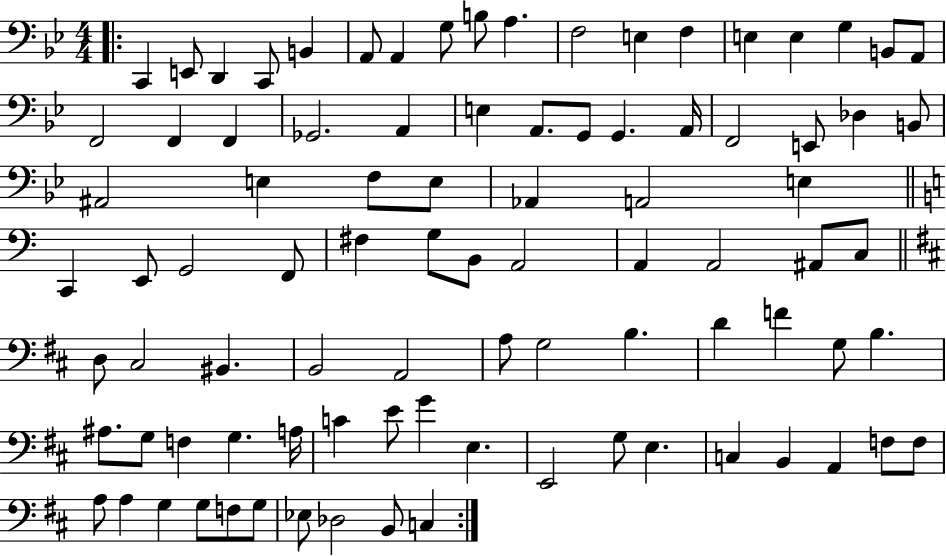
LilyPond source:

{
  \clef bass
  \numericTimeSignature
  \time 4/4
  \key bes \major
  \repeat volta 2 { \bar ".|:" c,4 e,8 d,4 c,8 b,4 | a,8 a,4 g8 b8 a4. | f2 e4 f4 | e4 e4 g4 b,8 a,8 | \break f,2 f,4 f,4 | ges,2. a,4 | e4 a,8. g,8 g,4. a,16 | f,2 e,8 des4 b,8 | \break ais,2 e4 f8 e8 | aes,4 a,2 e4 | \bar "||" \break \key a \minor c,4 e,8 g,2 f,8 | fis4 g8 b,8 a,2 | a,4 a,2 ais,8 c8 | \bar "||" \break \key b \minor d8 cis2 bis,4. | b,2 a,2 | a8 g2 b4. | d'4 f'4 g8 b4. | \break ais8. g8 f4 g4. a16 | c'4 e'8 g'4 e4. | e,2 g8 e4. | c4 b,4 a,4 f8 f8 | \break a8 a4 g4 g8 f8 g8 | ees8 des2 b,8 c4 | }
}